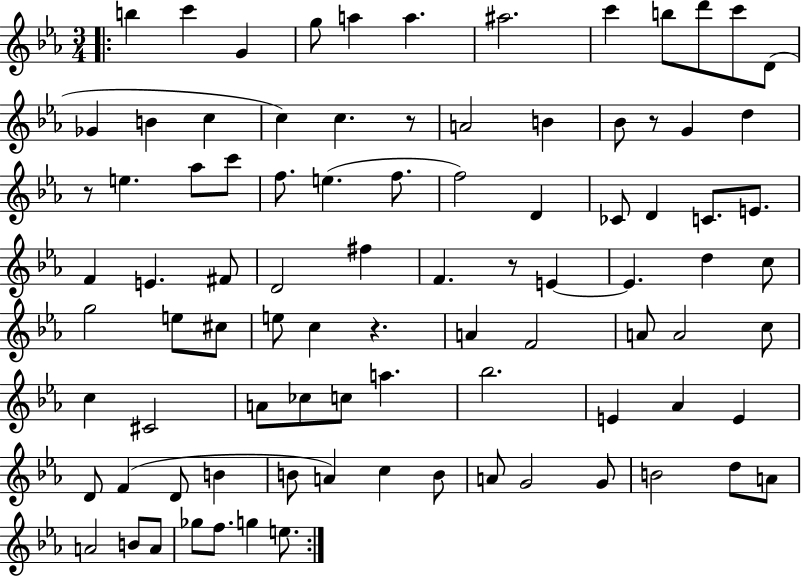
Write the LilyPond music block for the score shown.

{
  \clef treble
  \numericTimeSignature
  \time 3/4
  \key ees \major
  \repeat volta 2 { \bar ".|:" b''4 c'''4 g'4 | g''8 a''4 a''4. | ais''2. | c'''4 b''8 d'''8 c'''8 d'8( | \break ges'4 b'4 c''4 | c''4) c''4. r8 | a'2 b'4 | bes'8 r8 g'4 d''4 | \break r8 e''4. aes''8 c'''8 | f''8. e''4.( f''8. | f''2) d'4 | ces'8 d'4 c'8. e'8. | \break f'4 e'4. fis'8 | d'2 fis''4 | f'4. r8 e'4~ | e'4. d''4 c''8 | \break g''2 e''8 cis''8 | e''8 c''4 r4. | a'4 f'2 | a'8 a'2 c''8 | \break c''4 cis'2 | a'8 ces''8 c''8 a''4. | bes''2. | e'4 aes'4 e'4 | \break d'8 f'4( d'8 b'4 | b'8 a'4) c''4 b'8 | a'8 g'2 g'8 | b'2 d''8 a'8 | \break a'2 b'8 a'8 | ges''8 f''8. g''4 e''8. | }
}